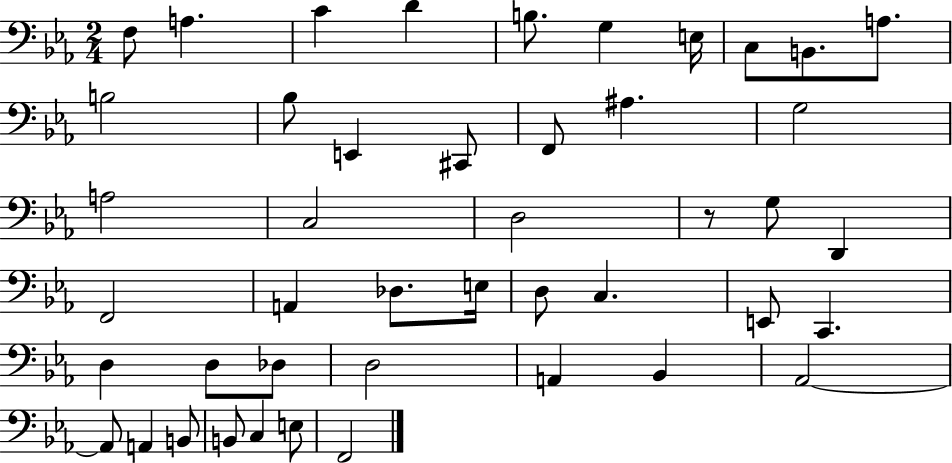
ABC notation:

X:1
T:
M:2/4
L:1/8
K:Eb clef=bass
F, =A,3 | C2 D2 | =B,3/2 G,2 =E,/2 | C, =B,,3/2 =A,3/2 |
=B,4 | B, =E,,2 ^C,, | F,, ^A,3 | G,4 |
=A,4 | C,4 | D,4 | z G, D,,2 |
F,,4 | =A,,2 _D,3/2 =E,/2 | D, C,3 | =E,, C,,3 |
D,2 D, _D, | D,4 | =A,,2 B,,2 | A,,4- |
A,, =A,,2 =B,, | =B,, C,2 =E, | F,,4 |]